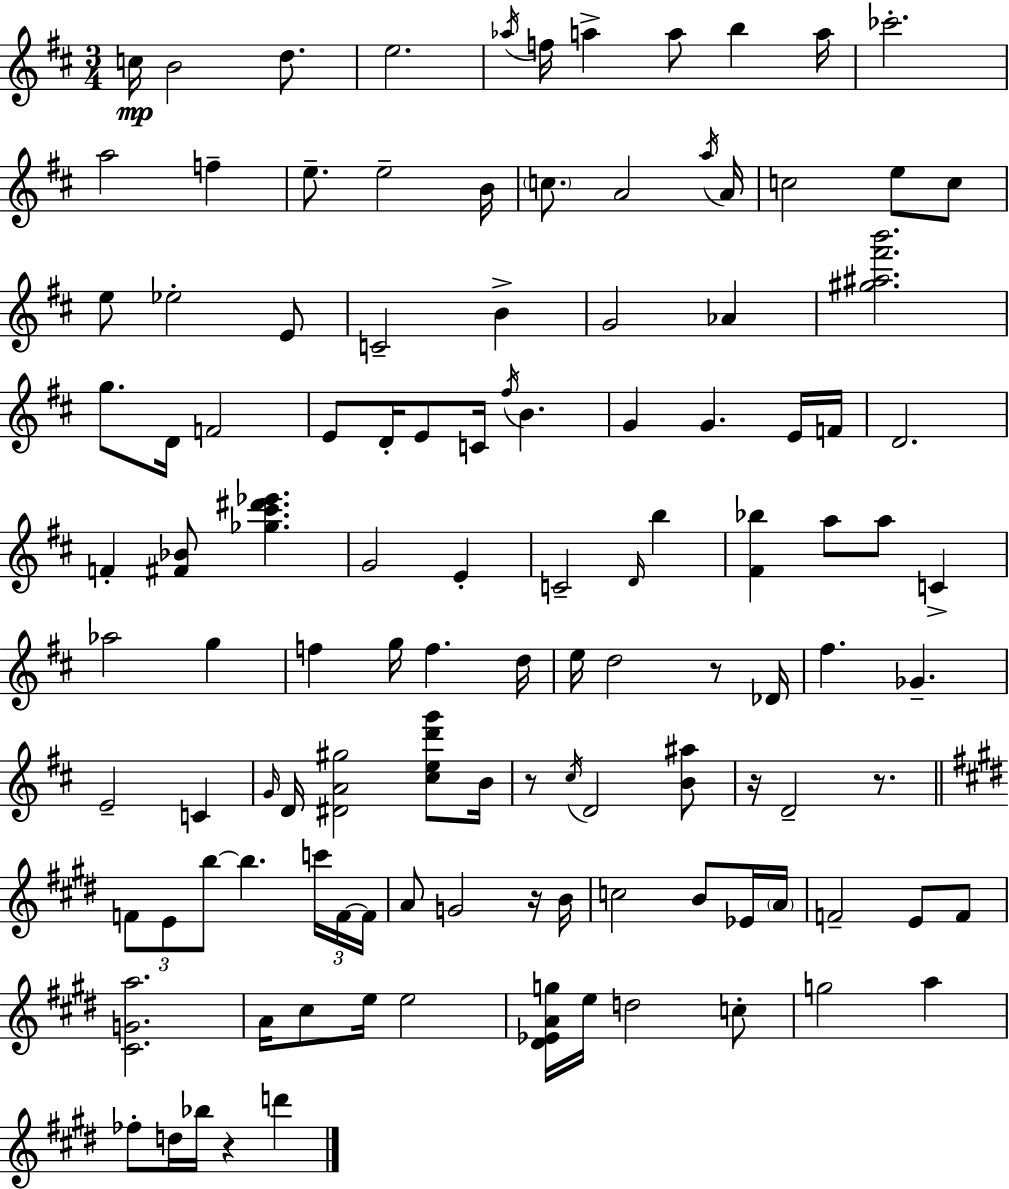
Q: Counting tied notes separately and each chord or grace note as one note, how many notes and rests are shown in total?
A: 117